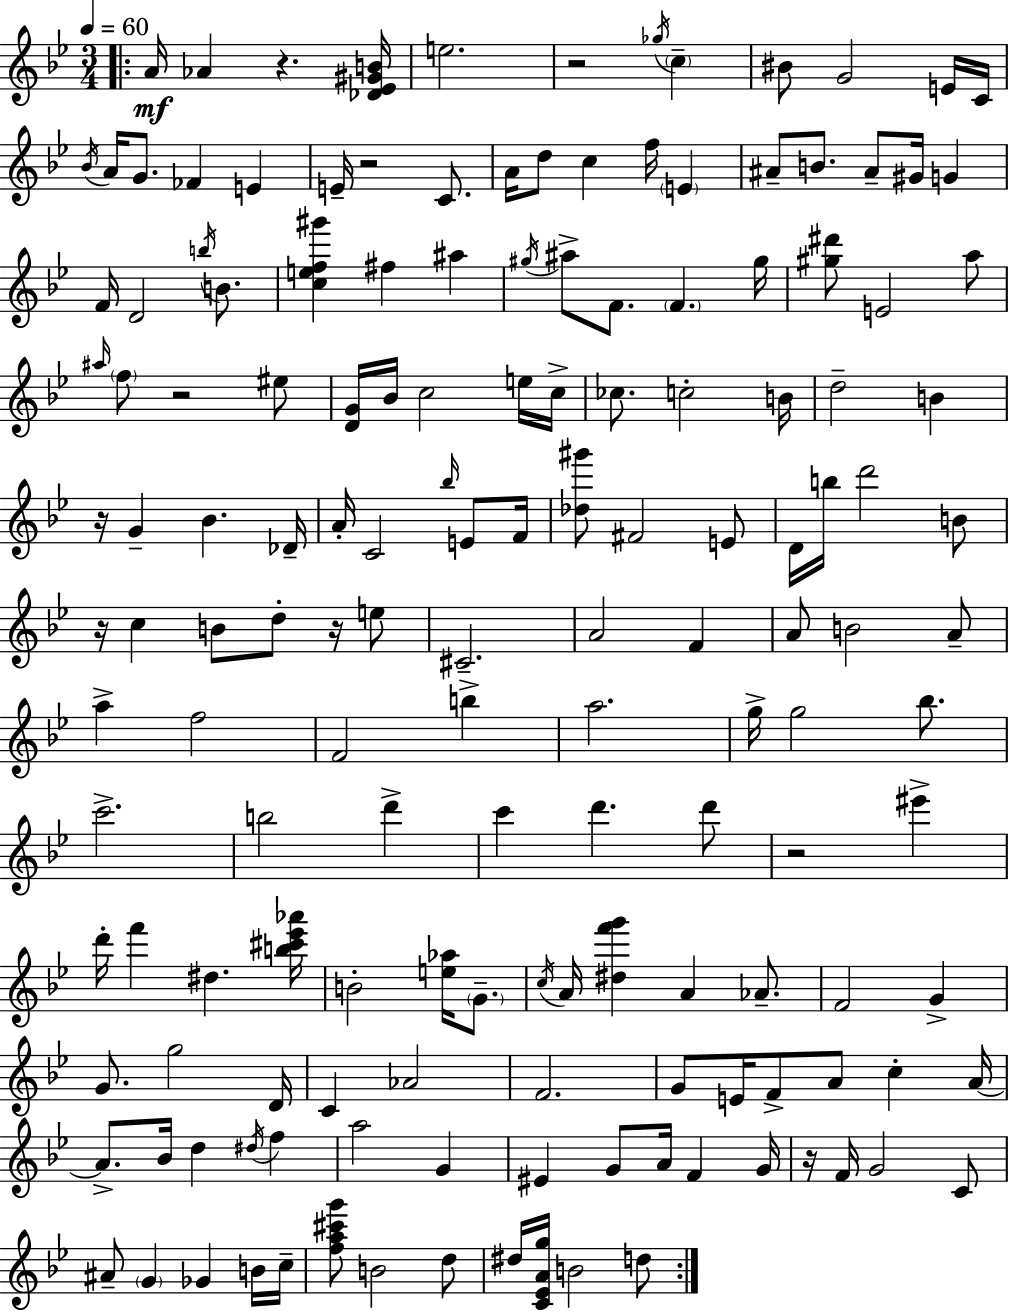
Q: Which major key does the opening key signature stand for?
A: Bb major